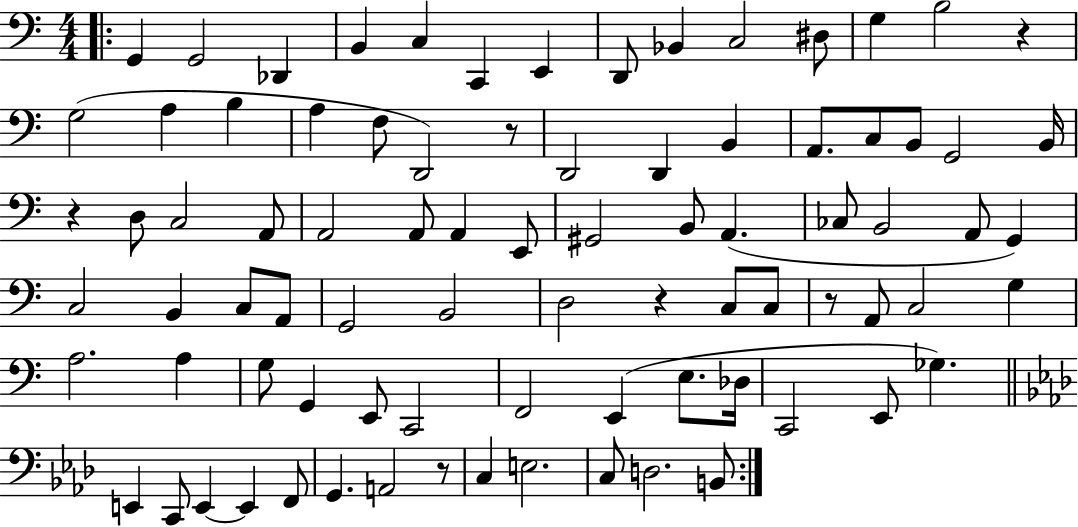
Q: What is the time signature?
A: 4/4